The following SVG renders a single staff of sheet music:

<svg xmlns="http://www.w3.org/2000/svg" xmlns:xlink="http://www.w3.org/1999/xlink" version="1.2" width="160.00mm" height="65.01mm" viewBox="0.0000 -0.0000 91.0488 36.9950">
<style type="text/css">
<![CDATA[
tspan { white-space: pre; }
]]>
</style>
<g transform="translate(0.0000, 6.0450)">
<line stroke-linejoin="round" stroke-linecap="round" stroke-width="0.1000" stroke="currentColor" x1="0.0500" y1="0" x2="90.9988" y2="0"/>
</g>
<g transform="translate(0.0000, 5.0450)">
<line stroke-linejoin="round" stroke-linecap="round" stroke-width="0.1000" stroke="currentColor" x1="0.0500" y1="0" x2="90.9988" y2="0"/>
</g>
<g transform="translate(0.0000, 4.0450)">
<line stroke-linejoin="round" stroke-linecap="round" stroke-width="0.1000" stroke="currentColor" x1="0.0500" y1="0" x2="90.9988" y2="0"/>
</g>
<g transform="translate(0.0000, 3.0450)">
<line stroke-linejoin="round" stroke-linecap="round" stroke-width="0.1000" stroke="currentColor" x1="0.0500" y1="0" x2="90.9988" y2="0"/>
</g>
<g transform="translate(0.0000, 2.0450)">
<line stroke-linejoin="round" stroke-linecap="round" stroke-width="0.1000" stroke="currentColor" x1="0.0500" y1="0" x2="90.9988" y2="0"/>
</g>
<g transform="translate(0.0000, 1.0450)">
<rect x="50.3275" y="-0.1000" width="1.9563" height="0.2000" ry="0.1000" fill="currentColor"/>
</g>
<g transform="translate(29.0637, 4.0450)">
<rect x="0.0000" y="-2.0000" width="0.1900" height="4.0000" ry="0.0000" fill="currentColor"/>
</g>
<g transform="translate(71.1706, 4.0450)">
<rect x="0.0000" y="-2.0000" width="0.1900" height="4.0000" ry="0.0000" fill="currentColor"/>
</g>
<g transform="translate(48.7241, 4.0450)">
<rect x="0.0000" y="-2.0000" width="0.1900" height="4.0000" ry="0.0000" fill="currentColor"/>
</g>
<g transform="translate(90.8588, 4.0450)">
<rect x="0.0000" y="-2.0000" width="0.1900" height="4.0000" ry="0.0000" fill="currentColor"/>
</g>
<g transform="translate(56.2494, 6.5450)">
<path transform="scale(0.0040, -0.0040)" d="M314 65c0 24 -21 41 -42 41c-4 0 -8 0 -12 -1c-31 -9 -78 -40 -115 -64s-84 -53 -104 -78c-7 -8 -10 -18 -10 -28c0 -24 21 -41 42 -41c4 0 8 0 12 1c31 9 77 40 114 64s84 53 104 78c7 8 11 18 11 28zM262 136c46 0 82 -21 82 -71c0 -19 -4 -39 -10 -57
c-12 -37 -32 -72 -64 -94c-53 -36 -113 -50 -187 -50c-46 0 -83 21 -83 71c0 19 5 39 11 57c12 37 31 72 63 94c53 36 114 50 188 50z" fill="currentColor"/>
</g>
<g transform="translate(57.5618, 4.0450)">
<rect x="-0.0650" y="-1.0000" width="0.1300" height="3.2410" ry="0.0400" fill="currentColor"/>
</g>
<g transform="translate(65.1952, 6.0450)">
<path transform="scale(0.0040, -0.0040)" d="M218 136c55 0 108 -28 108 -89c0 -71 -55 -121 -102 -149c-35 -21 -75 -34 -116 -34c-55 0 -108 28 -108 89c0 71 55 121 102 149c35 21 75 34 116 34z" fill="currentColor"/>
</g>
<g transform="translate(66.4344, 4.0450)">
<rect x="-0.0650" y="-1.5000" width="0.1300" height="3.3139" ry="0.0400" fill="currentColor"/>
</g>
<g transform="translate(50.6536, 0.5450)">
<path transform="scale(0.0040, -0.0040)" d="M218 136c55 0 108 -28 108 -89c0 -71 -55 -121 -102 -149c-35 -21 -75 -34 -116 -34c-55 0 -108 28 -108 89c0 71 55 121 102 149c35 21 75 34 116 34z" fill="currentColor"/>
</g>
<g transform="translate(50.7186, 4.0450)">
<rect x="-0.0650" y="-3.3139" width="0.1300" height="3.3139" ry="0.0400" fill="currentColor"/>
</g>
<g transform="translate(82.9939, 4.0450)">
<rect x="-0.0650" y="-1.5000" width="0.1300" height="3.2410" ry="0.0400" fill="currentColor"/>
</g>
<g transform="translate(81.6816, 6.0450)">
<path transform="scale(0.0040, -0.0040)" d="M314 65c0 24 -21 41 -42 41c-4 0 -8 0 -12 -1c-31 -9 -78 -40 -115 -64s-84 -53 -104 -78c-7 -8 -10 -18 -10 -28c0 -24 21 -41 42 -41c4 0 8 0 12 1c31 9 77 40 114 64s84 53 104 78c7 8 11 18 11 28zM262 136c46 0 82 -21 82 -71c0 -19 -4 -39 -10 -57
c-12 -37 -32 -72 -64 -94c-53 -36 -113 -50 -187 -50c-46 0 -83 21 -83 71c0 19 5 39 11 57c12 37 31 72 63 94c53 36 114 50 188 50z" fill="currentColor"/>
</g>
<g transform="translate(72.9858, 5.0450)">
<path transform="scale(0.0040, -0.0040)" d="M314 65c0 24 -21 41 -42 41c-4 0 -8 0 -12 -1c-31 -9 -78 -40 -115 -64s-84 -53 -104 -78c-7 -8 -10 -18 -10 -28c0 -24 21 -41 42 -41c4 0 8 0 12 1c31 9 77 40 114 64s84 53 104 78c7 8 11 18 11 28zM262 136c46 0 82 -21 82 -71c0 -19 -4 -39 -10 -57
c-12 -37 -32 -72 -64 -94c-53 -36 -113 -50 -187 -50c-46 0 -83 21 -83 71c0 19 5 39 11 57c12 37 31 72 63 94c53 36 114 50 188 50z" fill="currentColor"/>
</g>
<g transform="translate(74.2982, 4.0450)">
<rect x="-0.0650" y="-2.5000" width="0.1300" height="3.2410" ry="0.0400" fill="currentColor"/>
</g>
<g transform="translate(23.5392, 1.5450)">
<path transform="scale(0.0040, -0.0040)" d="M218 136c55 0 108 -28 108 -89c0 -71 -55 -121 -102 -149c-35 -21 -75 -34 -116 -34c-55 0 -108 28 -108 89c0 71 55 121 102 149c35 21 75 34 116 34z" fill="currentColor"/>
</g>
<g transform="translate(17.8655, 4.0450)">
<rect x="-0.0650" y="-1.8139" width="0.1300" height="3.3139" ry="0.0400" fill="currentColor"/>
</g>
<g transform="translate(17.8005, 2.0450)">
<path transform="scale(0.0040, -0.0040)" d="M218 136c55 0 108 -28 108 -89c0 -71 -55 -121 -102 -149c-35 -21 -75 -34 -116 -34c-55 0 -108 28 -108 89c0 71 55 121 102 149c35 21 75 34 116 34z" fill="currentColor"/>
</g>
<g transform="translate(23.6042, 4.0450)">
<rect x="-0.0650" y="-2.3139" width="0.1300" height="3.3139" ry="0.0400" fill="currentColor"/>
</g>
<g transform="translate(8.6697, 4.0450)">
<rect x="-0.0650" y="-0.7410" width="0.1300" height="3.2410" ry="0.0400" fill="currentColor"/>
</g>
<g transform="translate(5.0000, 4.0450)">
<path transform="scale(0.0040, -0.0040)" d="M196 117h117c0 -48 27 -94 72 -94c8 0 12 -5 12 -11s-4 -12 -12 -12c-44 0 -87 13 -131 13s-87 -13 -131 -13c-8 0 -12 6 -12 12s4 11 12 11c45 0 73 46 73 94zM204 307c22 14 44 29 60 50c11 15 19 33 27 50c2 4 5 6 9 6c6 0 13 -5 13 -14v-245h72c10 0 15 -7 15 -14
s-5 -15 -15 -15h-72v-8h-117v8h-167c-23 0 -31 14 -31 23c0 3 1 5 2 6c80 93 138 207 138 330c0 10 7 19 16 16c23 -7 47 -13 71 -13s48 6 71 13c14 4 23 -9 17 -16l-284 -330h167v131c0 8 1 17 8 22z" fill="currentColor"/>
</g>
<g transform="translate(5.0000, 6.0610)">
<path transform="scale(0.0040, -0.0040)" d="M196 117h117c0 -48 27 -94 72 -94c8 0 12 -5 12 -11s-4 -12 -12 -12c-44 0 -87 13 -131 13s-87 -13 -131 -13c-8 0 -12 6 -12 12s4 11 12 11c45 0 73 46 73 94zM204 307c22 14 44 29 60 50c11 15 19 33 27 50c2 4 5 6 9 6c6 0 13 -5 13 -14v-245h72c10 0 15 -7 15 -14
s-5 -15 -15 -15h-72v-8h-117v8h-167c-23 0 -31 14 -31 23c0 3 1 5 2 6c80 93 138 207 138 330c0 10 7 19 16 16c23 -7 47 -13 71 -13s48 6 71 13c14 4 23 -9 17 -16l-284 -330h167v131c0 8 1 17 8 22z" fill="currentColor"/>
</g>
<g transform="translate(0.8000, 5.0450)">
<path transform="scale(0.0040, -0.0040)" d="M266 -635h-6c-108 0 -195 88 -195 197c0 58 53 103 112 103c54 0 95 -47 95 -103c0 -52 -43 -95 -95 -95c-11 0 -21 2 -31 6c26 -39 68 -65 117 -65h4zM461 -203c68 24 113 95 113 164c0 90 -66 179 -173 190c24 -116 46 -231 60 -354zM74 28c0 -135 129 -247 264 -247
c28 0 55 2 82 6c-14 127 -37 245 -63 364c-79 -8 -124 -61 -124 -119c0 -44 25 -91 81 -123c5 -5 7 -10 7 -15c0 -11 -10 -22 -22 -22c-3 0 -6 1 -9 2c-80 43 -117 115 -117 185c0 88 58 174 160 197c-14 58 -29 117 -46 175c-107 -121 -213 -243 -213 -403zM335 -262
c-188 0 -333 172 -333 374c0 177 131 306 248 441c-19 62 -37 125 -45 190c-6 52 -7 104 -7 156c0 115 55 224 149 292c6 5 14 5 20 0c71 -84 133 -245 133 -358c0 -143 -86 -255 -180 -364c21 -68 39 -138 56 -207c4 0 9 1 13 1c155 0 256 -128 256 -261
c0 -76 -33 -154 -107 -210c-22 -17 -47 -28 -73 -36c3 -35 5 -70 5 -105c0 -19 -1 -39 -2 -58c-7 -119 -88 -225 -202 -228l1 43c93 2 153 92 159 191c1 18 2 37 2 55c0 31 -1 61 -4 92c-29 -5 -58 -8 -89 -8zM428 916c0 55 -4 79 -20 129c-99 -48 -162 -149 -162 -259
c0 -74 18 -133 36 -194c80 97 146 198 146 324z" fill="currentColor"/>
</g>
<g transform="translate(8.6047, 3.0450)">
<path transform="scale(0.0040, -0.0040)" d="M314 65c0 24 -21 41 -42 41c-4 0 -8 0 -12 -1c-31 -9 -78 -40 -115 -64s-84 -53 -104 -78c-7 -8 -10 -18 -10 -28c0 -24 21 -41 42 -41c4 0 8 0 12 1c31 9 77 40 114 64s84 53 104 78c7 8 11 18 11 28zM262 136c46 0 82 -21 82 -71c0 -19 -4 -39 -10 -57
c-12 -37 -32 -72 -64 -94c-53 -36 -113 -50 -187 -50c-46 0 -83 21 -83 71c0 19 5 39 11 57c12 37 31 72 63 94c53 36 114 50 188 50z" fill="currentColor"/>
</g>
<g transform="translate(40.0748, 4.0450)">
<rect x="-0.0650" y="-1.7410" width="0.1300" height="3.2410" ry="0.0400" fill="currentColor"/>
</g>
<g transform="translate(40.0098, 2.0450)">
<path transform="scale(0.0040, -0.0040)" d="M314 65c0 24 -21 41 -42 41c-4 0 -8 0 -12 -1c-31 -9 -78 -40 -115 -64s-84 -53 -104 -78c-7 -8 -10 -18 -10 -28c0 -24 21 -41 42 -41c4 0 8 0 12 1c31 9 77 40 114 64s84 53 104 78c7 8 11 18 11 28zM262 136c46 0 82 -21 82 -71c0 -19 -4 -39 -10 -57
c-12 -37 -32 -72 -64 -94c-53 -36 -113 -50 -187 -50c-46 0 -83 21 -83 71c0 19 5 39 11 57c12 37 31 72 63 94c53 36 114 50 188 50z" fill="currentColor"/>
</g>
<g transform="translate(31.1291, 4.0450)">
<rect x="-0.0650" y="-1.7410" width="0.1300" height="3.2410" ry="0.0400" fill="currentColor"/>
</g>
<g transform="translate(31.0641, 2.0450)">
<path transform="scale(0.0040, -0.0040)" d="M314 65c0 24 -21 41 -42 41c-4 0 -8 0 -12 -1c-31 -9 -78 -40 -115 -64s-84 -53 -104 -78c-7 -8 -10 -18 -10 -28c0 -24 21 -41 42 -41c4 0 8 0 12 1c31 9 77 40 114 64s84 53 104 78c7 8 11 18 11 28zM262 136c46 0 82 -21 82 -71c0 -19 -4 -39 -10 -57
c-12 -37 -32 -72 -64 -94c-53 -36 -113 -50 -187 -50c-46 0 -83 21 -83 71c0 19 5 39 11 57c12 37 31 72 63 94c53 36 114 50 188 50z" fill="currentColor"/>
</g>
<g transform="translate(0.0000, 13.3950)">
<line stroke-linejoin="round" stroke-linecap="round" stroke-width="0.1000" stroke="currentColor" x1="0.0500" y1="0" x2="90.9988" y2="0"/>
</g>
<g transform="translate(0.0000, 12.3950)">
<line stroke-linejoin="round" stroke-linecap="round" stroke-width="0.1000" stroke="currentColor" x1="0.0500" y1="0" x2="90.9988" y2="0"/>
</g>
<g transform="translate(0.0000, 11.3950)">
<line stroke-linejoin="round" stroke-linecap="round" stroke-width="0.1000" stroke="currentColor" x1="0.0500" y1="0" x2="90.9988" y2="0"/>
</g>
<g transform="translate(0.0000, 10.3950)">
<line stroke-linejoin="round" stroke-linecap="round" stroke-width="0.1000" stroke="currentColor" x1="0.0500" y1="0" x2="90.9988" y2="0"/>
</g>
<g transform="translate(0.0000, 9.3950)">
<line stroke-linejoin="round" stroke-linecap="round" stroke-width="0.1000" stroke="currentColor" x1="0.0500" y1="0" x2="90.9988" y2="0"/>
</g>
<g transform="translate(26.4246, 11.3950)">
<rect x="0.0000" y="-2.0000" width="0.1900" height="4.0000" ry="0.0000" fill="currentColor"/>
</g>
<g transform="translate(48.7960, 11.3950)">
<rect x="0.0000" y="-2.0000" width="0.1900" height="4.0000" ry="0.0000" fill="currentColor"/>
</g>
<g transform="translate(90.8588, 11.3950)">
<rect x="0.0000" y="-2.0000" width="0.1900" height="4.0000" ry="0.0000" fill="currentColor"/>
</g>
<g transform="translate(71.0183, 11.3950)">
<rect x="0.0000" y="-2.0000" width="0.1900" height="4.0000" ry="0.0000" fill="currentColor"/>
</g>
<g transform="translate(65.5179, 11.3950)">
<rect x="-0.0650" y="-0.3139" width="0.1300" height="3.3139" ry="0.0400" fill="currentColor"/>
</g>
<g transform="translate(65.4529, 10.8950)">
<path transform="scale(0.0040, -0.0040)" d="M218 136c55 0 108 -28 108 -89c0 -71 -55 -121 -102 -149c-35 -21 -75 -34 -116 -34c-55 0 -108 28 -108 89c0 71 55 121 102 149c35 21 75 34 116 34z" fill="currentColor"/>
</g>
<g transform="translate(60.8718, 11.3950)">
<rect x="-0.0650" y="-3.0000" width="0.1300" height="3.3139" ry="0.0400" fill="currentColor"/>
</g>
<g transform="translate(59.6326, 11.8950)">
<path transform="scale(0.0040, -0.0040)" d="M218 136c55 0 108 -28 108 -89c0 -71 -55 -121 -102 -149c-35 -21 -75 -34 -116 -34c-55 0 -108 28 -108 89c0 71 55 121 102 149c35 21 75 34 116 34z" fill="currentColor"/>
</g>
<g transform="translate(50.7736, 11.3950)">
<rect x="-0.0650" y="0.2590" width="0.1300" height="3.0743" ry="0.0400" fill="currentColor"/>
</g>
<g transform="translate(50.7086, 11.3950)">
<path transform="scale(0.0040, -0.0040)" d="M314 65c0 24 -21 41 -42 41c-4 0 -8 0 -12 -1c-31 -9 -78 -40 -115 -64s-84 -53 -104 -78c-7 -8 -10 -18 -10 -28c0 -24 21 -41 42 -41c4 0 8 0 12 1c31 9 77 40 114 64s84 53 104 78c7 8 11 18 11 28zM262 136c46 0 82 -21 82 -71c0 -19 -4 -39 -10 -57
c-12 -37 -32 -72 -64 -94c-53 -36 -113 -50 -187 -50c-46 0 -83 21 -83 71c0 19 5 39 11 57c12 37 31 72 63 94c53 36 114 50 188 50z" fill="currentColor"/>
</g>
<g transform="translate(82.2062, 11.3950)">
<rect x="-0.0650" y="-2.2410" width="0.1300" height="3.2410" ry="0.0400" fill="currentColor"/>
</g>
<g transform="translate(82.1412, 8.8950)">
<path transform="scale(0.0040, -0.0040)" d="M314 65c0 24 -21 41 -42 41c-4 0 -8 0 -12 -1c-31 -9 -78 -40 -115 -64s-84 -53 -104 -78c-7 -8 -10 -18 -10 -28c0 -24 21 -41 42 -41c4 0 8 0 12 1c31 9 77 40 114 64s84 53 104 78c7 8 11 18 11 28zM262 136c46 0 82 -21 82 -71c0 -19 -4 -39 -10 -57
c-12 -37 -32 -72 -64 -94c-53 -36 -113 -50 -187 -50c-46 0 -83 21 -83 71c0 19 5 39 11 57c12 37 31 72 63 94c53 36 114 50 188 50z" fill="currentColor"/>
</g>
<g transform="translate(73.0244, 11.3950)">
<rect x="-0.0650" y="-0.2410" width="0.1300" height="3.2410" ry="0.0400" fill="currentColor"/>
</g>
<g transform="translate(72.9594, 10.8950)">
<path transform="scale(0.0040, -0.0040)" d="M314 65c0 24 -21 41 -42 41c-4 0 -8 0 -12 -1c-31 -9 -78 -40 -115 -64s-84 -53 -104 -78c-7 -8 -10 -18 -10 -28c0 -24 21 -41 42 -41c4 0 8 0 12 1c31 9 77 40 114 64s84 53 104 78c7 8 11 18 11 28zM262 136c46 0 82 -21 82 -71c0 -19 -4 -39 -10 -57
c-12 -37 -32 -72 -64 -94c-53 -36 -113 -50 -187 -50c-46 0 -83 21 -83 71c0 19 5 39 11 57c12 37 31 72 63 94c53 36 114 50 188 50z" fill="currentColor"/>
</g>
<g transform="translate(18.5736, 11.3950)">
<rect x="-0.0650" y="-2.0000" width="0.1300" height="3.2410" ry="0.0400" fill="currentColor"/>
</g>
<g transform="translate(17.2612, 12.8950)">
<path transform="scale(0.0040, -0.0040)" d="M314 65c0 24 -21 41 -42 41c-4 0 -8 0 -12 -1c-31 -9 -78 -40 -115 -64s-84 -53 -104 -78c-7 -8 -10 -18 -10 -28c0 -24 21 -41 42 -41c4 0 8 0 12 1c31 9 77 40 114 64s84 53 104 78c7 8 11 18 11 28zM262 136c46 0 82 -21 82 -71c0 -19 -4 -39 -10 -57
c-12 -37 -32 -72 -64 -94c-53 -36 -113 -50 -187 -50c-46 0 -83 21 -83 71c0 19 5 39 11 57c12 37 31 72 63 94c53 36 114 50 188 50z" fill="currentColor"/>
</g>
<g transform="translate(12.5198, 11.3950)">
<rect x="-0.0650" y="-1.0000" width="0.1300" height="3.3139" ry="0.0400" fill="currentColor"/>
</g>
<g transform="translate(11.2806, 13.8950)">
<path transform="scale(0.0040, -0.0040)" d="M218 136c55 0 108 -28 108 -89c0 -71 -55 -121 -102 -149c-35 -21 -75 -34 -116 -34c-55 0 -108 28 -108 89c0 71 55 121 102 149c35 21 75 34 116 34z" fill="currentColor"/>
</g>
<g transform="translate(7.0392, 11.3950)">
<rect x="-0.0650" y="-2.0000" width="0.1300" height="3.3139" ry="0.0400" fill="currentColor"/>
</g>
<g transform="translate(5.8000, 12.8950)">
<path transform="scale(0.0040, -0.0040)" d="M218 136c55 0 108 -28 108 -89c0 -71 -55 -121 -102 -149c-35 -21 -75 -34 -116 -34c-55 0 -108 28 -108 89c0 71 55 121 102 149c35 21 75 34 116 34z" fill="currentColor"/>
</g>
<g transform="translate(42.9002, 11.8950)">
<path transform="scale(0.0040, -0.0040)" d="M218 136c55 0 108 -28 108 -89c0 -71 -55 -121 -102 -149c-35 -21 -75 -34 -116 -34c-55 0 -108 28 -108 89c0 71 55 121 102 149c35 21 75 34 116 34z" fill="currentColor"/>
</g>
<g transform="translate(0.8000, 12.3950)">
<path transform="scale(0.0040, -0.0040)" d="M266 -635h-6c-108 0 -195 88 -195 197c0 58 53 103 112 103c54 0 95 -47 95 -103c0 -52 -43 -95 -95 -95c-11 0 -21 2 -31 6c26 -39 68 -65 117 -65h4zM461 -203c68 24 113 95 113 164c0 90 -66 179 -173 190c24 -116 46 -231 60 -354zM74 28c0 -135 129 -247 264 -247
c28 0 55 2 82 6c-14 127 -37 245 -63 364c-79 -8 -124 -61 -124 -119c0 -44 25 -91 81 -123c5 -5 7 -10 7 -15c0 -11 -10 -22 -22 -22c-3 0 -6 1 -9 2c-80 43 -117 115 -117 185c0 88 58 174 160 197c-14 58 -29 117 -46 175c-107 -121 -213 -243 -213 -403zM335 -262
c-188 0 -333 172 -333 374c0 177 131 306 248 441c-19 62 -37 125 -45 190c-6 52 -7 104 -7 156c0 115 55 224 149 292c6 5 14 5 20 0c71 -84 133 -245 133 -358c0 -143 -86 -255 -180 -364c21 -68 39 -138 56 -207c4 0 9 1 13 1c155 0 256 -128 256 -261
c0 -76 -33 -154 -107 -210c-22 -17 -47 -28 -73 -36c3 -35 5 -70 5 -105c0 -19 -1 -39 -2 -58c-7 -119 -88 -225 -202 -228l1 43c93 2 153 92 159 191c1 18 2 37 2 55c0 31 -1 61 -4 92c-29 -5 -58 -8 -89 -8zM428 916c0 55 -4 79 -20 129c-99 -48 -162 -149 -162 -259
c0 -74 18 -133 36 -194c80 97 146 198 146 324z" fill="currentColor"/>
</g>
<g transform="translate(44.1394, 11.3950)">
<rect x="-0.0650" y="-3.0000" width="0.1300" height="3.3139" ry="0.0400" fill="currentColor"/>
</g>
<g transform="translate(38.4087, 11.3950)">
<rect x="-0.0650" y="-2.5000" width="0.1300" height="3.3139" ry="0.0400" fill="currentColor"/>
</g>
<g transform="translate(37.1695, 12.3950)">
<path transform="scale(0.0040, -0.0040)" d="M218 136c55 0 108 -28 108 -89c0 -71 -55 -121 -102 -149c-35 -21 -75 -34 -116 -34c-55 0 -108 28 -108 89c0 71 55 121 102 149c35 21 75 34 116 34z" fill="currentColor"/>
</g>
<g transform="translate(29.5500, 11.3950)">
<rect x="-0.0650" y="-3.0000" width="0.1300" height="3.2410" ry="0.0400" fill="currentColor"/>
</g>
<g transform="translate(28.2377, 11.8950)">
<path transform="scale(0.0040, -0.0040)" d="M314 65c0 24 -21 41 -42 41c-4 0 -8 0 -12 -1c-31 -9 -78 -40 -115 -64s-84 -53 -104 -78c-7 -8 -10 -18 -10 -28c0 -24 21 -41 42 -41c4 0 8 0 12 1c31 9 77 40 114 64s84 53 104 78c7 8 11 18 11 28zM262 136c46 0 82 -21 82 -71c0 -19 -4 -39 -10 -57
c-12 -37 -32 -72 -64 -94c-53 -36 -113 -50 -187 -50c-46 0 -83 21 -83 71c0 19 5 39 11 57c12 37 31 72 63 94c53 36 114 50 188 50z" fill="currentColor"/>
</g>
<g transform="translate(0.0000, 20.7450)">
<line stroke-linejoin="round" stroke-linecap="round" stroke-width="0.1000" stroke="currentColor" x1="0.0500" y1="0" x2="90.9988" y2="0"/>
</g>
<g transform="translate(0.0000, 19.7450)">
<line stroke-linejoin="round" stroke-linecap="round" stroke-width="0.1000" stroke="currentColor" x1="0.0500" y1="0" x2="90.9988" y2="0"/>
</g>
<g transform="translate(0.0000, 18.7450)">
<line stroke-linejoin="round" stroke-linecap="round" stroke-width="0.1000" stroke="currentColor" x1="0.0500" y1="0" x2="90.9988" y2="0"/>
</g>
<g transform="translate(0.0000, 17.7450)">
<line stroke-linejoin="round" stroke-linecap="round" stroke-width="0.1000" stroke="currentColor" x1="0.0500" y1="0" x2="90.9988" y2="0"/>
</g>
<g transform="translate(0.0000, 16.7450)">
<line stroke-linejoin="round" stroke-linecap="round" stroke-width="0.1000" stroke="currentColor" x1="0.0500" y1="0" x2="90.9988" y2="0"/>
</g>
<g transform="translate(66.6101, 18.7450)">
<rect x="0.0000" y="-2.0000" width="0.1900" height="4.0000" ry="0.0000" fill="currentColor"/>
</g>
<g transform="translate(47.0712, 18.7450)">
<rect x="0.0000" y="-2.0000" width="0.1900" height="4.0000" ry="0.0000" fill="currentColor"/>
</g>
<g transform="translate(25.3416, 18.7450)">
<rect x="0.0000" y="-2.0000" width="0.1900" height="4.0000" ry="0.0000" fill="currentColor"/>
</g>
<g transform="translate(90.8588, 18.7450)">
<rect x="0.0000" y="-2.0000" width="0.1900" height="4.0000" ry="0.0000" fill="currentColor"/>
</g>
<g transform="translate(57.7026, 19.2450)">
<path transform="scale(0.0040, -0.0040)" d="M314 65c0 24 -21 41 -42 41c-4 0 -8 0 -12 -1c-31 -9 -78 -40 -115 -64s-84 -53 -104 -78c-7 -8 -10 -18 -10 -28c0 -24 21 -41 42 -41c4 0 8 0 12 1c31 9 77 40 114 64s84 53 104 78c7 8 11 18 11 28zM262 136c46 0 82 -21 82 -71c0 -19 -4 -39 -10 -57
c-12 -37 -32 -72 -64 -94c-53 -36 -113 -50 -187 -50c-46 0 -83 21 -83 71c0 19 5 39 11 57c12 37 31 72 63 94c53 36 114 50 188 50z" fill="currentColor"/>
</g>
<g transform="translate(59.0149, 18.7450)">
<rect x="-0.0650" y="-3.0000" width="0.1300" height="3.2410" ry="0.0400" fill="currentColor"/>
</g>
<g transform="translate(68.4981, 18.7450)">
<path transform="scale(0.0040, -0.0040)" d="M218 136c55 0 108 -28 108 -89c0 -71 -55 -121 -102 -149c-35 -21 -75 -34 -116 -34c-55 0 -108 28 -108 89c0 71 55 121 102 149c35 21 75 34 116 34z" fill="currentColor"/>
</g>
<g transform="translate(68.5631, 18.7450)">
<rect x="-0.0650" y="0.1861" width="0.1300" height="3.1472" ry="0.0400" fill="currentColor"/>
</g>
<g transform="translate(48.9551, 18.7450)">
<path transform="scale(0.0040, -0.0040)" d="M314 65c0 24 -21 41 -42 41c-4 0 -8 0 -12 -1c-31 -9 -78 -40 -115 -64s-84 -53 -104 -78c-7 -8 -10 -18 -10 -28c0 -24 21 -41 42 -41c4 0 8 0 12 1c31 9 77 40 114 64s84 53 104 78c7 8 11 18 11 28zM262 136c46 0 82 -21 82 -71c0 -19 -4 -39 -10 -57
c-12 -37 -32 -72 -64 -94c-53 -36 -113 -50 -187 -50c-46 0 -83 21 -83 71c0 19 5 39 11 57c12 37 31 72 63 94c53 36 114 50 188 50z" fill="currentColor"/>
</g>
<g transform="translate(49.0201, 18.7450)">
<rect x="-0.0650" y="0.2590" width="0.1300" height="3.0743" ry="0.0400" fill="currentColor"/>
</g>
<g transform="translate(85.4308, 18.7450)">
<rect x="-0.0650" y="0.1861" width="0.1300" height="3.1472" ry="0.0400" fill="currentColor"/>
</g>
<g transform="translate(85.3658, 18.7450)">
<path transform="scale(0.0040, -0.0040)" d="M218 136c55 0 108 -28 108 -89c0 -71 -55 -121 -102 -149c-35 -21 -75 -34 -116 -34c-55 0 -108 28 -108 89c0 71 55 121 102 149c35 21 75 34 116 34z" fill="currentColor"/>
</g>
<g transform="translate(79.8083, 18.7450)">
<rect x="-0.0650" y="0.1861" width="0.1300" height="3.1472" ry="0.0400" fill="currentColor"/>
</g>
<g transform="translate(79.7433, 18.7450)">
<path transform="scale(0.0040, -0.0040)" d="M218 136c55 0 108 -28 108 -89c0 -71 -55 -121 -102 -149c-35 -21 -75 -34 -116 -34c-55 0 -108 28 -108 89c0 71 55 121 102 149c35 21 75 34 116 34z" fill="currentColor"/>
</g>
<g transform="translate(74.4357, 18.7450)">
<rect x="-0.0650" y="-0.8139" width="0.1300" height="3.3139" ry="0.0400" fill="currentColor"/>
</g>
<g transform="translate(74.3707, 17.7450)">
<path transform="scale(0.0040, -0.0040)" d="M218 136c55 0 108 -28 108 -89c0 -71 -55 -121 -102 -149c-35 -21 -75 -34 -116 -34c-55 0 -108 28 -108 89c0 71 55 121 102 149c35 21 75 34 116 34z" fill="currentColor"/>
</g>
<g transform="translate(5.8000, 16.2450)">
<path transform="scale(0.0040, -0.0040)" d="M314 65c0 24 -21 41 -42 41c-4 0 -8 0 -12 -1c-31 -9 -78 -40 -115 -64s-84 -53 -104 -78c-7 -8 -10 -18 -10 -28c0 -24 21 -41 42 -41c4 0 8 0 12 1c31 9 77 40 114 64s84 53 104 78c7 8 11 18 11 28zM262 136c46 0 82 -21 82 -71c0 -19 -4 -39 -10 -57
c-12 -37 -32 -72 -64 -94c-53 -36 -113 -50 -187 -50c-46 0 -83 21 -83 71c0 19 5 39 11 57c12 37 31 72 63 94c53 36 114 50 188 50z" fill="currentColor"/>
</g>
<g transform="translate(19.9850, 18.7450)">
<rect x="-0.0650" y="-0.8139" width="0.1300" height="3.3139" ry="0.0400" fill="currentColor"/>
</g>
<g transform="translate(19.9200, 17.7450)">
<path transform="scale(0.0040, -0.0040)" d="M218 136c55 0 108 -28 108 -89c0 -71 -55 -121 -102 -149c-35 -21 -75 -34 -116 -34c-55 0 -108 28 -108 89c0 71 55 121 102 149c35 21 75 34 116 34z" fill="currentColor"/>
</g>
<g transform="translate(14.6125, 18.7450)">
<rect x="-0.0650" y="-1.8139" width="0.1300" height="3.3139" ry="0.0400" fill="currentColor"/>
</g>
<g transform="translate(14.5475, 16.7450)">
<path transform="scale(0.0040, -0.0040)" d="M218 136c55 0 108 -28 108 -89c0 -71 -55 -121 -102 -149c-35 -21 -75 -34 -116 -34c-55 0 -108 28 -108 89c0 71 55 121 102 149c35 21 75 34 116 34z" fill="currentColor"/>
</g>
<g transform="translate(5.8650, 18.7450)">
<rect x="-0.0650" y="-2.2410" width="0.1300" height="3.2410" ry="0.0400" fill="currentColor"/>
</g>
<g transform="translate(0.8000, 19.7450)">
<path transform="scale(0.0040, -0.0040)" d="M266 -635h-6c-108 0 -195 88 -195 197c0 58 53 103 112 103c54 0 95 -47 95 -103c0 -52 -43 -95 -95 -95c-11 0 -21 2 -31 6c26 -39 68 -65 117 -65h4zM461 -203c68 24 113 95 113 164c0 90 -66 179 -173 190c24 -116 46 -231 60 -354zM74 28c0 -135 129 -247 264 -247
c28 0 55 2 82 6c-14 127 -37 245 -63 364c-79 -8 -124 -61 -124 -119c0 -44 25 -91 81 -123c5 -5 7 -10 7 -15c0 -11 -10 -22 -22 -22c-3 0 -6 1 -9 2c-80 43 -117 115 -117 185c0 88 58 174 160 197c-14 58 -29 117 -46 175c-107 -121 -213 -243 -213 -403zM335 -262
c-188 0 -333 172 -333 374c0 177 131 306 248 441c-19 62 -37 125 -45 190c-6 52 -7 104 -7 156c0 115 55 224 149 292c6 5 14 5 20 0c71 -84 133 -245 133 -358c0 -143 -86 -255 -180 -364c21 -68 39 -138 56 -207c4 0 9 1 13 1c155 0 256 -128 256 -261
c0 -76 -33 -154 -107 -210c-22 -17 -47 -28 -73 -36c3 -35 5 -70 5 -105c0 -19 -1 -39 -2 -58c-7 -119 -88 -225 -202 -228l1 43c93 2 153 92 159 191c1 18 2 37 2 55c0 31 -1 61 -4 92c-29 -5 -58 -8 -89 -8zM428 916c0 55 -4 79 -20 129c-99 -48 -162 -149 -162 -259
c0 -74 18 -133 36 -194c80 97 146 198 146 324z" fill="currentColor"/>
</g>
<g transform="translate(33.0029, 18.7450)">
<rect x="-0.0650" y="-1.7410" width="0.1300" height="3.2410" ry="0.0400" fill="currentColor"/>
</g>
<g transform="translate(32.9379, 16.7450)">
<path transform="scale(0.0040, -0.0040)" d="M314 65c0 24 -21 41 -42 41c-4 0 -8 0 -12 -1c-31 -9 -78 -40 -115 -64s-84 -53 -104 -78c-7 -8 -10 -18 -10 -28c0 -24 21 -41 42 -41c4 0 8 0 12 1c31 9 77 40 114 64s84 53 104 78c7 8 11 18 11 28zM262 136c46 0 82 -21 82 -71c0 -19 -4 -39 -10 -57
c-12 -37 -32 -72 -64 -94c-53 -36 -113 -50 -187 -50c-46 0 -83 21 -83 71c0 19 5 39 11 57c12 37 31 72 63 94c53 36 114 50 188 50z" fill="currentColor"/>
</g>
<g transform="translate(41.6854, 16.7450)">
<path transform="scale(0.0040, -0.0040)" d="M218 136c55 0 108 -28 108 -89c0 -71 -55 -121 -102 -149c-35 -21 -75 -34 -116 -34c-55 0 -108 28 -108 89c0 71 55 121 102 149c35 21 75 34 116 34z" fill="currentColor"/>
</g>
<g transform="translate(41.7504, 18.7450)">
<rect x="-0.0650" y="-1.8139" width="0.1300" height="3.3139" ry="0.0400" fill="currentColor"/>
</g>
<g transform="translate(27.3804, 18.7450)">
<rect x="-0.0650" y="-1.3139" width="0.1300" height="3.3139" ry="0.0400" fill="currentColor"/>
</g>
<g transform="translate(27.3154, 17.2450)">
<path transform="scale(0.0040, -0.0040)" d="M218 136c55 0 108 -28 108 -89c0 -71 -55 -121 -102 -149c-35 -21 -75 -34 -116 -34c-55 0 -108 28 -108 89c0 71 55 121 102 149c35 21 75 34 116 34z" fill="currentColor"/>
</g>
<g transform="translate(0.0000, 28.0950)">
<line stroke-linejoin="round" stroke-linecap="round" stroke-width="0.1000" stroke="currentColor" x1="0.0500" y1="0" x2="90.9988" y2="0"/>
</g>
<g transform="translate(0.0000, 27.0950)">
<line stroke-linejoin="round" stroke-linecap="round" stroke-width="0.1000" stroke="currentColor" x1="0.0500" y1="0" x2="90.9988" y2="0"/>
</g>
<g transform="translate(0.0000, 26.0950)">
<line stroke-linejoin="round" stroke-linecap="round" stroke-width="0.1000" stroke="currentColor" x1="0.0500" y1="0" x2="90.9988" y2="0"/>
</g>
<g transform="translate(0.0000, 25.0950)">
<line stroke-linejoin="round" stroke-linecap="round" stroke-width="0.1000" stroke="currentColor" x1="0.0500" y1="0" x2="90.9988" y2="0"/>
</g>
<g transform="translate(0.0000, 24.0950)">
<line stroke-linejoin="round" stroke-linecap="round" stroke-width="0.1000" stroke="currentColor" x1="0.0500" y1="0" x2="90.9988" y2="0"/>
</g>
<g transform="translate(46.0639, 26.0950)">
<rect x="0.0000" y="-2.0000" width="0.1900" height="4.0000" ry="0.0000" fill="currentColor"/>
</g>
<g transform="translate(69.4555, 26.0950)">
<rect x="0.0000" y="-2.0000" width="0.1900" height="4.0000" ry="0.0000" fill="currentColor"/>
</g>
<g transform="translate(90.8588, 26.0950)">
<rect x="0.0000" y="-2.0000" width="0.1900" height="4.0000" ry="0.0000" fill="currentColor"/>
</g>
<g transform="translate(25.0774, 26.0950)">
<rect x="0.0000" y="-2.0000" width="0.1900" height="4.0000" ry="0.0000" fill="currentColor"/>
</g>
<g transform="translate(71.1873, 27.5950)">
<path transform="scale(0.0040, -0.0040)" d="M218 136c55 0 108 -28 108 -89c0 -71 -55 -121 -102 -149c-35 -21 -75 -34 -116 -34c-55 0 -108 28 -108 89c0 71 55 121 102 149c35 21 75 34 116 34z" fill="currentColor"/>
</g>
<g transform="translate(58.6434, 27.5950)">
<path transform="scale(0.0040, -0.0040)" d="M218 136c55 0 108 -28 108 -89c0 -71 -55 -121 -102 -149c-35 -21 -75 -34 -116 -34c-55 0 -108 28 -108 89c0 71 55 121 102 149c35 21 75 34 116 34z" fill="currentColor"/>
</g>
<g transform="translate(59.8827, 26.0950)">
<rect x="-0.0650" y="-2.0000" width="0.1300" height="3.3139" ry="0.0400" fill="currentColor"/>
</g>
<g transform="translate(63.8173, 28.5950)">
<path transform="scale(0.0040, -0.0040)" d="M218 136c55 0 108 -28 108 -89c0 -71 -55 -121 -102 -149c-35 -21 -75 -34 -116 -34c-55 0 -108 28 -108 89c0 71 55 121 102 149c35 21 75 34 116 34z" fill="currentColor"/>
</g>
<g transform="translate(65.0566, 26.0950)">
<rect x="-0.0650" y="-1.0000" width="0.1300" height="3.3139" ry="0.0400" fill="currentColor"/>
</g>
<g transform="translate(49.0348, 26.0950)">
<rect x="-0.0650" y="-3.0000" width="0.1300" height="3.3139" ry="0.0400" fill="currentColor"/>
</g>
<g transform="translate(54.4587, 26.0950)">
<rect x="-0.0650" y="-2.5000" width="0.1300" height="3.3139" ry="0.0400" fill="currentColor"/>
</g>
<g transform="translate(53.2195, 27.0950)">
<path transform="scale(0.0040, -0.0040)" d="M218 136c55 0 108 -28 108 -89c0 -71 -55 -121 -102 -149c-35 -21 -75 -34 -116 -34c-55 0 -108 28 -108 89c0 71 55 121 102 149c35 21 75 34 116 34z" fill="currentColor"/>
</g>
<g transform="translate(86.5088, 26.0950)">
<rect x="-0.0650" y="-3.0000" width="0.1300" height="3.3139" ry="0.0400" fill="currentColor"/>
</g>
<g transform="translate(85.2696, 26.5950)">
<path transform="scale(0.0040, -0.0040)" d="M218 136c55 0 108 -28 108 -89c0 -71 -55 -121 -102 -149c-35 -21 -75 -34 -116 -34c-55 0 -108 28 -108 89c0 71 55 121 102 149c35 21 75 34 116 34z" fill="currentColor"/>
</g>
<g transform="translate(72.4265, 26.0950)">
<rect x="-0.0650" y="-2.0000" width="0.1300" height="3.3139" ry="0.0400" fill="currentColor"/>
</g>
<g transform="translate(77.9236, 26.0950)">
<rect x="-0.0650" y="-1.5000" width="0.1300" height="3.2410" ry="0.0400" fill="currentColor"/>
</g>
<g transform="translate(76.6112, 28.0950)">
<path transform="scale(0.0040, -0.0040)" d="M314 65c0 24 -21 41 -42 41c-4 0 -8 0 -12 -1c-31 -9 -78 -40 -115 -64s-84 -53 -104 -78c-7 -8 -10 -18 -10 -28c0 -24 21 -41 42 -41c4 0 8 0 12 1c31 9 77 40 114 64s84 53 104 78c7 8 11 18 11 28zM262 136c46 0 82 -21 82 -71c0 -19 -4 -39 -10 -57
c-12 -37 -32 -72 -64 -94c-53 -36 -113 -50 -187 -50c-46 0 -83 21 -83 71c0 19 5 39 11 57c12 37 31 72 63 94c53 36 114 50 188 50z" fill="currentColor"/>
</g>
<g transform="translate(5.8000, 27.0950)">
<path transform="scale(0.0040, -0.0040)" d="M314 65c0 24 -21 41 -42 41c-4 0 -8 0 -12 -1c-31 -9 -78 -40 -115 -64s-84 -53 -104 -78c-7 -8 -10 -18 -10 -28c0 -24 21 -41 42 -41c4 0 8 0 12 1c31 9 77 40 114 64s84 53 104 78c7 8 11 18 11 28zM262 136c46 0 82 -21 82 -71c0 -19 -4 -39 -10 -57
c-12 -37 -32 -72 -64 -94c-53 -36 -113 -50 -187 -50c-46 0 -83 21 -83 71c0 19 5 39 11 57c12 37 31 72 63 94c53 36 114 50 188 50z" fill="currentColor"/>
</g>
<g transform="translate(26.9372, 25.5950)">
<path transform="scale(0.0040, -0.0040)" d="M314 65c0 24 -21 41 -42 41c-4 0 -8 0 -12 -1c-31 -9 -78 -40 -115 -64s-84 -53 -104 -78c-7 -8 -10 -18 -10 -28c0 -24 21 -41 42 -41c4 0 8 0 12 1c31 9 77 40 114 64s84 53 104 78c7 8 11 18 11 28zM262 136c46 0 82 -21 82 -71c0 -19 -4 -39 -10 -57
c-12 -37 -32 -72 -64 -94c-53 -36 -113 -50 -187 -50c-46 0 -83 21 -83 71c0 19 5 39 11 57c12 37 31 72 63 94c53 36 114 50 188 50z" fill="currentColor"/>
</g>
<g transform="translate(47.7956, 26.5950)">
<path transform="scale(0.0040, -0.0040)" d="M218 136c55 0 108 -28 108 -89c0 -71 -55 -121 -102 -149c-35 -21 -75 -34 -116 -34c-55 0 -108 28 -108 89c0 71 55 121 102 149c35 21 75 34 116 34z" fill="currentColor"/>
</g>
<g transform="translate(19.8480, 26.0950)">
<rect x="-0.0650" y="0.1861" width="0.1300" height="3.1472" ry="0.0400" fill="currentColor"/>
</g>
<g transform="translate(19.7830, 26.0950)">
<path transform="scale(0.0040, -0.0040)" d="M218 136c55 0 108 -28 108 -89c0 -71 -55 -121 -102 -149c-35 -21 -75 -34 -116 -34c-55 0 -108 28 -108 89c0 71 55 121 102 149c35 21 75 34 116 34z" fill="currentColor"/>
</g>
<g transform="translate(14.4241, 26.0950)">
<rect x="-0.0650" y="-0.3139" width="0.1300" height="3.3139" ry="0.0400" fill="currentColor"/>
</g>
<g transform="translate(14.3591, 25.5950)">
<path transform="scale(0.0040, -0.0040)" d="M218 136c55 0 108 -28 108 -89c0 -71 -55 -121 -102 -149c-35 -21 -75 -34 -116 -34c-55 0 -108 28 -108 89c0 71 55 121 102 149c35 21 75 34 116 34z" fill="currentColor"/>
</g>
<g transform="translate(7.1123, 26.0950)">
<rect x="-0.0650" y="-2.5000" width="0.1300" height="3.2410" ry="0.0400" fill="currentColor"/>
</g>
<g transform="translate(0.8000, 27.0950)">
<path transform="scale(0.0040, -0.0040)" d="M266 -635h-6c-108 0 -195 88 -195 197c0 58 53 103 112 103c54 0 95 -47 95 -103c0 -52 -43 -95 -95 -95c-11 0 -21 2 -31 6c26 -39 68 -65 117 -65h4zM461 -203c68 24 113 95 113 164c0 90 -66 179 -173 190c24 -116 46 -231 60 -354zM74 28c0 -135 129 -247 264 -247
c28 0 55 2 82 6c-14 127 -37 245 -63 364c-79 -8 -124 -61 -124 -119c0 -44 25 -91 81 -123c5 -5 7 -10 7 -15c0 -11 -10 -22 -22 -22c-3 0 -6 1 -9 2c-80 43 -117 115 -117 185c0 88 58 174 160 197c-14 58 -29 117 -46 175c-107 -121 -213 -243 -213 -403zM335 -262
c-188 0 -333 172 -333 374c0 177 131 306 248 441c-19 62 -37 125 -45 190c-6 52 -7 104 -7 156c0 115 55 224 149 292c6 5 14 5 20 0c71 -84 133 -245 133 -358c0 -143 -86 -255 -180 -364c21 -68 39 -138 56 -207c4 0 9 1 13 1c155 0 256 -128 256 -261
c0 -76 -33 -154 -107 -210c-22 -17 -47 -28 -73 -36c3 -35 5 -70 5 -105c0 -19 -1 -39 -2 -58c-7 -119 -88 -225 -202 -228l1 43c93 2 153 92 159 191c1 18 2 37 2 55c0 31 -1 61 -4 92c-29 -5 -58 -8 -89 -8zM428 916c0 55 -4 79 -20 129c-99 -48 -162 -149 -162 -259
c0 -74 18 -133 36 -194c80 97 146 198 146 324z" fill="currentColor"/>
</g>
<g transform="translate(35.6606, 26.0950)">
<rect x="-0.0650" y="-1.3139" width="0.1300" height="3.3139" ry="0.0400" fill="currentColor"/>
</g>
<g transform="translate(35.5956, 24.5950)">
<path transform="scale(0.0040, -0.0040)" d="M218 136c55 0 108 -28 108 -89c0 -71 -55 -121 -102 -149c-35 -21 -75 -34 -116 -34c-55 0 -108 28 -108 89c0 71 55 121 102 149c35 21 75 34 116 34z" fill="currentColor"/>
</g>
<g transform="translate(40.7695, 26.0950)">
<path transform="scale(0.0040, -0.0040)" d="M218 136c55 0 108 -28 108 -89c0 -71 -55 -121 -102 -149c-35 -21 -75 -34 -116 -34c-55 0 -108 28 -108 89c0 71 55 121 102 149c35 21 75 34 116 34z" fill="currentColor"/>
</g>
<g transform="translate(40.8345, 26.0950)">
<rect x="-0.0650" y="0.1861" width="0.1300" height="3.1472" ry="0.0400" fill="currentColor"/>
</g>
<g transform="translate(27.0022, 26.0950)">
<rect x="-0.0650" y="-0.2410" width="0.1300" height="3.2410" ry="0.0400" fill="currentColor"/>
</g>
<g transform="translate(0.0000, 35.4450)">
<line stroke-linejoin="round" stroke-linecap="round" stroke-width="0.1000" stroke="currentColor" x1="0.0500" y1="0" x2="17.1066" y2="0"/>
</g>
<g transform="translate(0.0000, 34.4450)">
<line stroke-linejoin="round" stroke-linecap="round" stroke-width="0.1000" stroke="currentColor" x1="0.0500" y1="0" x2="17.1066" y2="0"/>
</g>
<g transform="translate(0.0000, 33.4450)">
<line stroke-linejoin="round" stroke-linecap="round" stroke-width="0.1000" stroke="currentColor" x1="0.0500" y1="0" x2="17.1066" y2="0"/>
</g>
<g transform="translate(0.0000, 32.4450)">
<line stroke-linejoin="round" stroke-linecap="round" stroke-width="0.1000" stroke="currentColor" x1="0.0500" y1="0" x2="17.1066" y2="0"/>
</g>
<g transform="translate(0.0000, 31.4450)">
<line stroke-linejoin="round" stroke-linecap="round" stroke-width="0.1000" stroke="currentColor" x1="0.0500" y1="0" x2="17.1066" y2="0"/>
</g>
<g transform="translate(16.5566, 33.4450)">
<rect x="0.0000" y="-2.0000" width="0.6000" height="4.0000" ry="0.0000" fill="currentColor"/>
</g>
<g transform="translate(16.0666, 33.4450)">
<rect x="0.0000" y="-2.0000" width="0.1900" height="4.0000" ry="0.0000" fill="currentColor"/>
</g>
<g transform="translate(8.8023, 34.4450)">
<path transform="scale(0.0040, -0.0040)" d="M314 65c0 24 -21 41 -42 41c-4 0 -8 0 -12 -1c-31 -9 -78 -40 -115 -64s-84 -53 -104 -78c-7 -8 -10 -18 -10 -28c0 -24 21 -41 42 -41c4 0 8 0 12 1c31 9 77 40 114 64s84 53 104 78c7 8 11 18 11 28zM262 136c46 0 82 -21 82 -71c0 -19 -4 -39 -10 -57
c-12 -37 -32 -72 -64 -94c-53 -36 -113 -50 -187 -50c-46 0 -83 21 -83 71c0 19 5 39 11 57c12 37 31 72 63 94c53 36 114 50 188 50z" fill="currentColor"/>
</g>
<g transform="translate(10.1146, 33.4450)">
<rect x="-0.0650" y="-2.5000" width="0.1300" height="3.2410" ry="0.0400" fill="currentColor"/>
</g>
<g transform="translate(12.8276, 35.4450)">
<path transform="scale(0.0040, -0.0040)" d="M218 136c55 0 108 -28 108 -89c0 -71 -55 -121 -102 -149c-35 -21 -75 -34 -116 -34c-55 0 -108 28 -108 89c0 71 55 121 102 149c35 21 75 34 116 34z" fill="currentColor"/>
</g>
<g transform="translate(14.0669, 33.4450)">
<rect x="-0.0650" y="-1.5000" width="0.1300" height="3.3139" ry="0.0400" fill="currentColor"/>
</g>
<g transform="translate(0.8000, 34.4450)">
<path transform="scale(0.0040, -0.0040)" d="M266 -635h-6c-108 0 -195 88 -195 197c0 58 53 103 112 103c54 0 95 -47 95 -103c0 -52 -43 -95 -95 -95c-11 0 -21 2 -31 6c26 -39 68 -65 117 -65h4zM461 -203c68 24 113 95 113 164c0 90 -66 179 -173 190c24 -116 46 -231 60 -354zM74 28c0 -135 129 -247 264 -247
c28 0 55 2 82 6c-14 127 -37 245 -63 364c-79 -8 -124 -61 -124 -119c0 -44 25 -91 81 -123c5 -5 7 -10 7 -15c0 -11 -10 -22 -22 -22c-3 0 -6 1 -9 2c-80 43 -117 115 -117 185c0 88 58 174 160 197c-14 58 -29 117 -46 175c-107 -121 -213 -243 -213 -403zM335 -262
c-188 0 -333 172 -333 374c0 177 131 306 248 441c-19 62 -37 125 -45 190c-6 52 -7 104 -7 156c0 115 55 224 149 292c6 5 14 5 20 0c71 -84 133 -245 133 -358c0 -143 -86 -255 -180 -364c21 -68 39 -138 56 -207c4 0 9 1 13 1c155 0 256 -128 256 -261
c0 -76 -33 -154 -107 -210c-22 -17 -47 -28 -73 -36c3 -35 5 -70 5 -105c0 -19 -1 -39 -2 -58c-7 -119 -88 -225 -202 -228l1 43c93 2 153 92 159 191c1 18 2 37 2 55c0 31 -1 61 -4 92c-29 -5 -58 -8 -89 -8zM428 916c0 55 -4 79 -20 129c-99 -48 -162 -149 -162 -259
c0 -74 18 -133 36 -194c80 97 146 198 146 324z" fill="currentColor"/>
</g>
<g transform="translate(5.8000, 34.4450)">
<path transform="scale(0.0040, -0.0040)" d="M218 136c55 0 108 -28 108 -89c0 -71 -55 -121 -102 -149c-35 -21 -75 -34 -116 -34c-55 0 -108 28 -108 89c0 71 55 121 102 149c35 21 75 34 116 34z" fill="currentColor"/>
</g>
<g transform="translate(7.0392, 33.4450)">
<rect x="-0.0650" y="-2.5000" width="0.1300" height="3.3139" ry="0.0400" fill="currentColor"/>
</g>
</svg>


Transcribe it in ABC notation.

X:1
T:
M:4/4
L:1/8
K:C
d4 f2 g2 | f4 f4 | b2 D4 E2 | G4 E4 |
F2 D2 F4 | A4 G2 A2 | B4 A2 c2 | c4 g4 |
g4 f2 d2 | e2 f4 f2 | B4 A4 | B2 d2 B2 B2 |
G4 c2 B2 | c4 e2 B2 | A2 G2 F2 D2 | F2 E4 A2 |
G2 G4 E2 |]